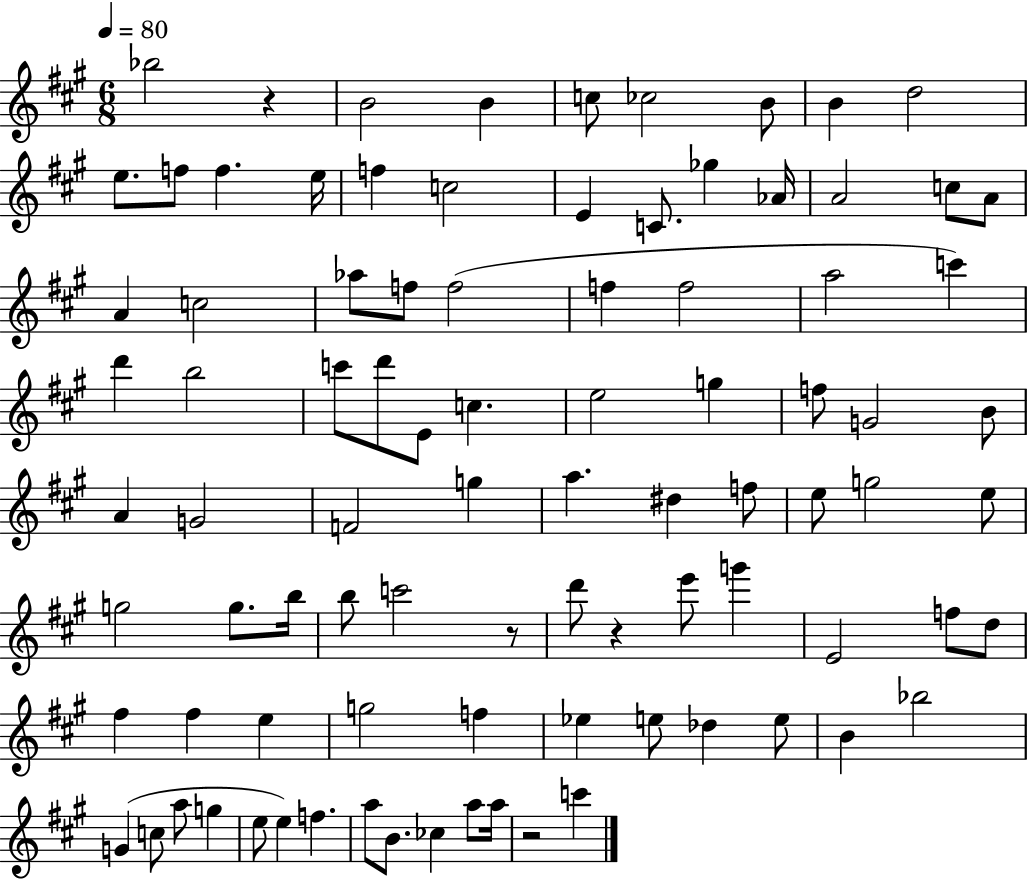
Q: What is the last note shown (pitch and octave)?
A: C6